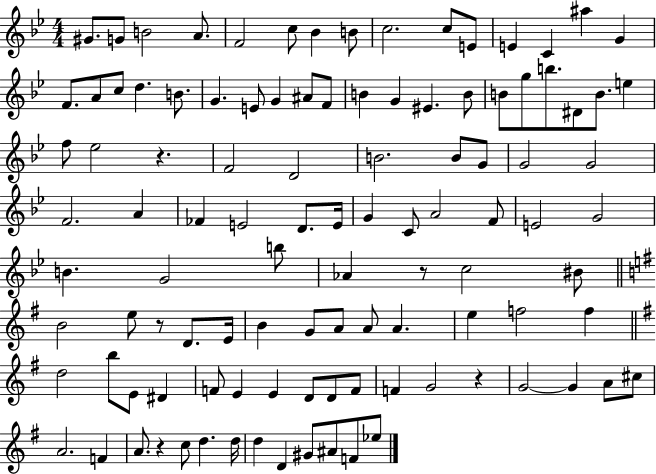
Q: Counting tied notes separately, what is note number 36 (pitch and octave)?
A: F5